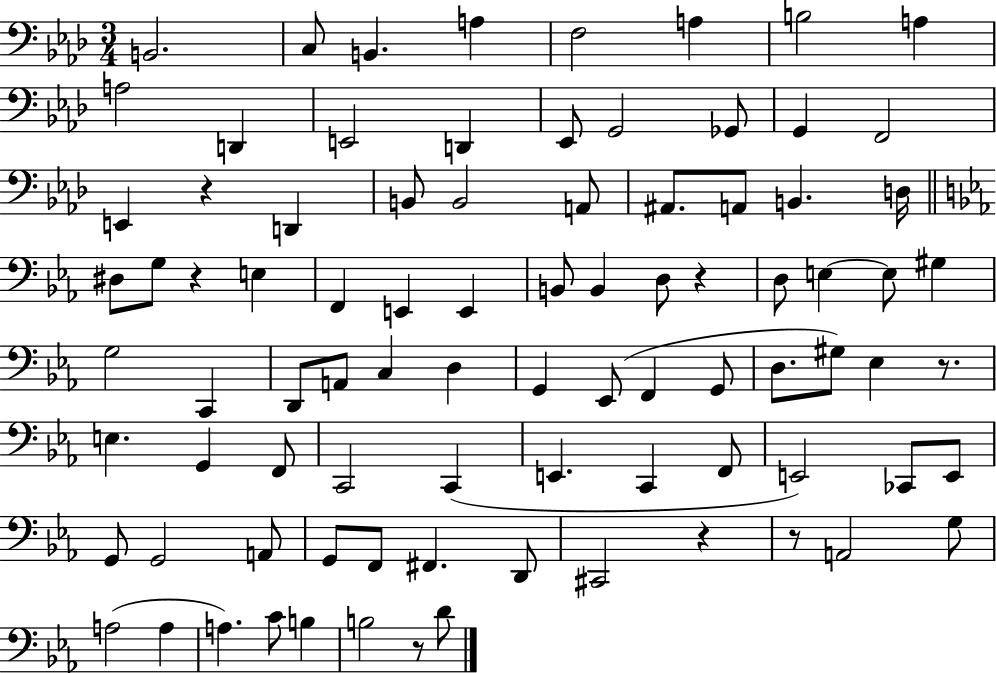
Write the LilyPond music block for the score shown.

{
  \clef bass
  \numericTimeSignature
  \time 3/4
  \key aes \major
  b,2. | c8 b,4. a4 | f2 a4 | b2 a4 | \break a2 d,4 | e,2 d,4 | ees,8 g,2 ges,8 | g,4 f,2 | \break e,4 r4 d,4 | b,8 b,2 a,8 | ais,8. a,8 b,4. d16 | \bar "||" \break \key ees \major dis8 g8 r4 e4 | f,4 e,4 e,4 | b,8 b,4 d8 r4 | d8 e4~ e8 gis4 | \break g2 c,4 | d,8 a,8 c4 d4 | g,4 ees,8( f,4 g,8 | d8. gis8) ees4 r8. | \break e4. g,4 f,8 | c,2 c,4( | e,4. c,4 f,8 | e,2) ces,8 e,8 | \break g,8 g,2 a,8 | g,8 f,8 fis,4. d,8 | cis,2 r4 | r8 a,2 g8 | \break a2( a4 | a4.) c'8 b4 | b2 r8 d'8 | \bar "|."
}